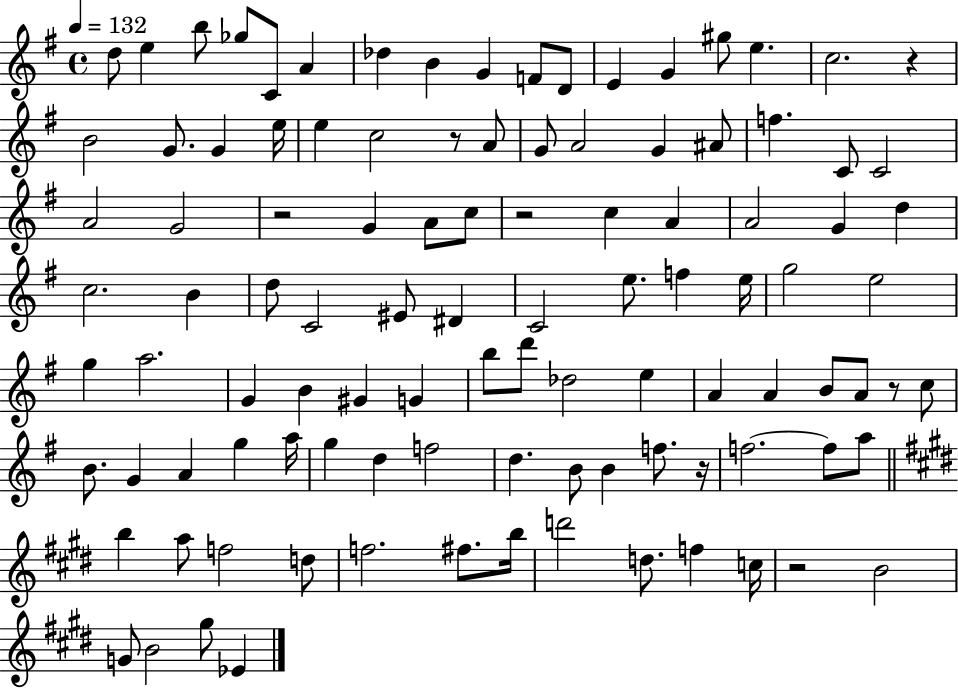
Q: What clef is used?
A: treble